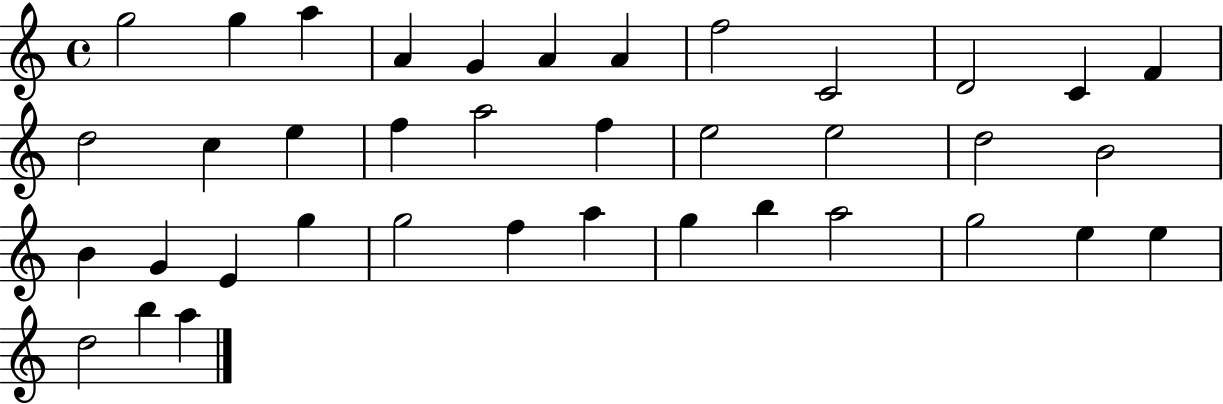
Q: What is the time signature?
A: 4/4